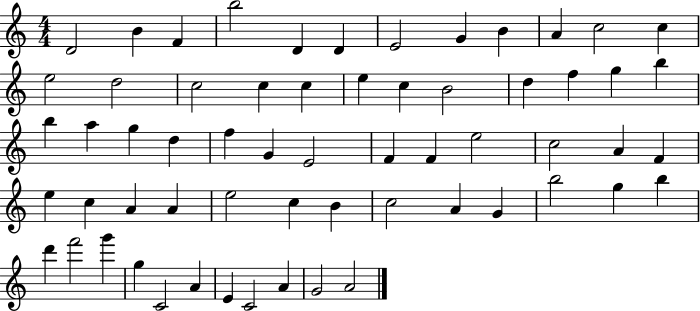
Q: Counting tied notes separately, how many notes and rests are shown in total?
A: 61